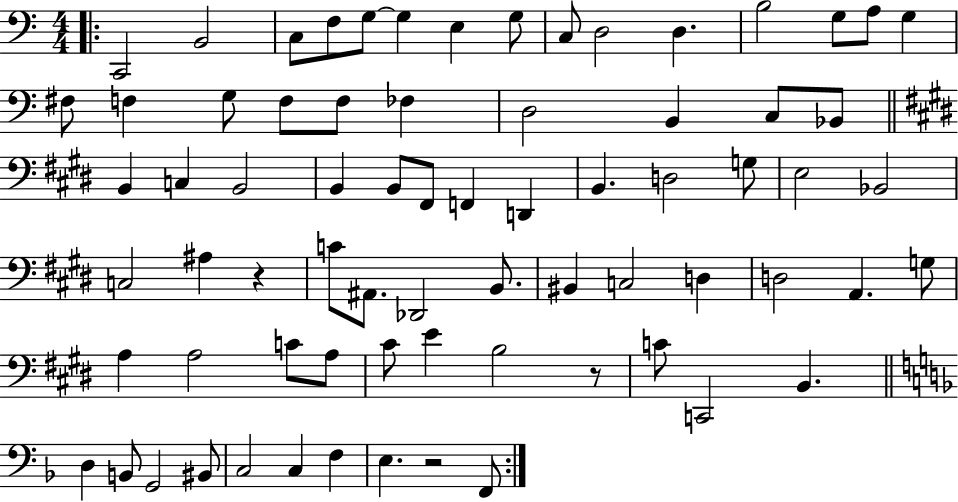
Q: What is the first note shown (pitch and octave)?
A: C2